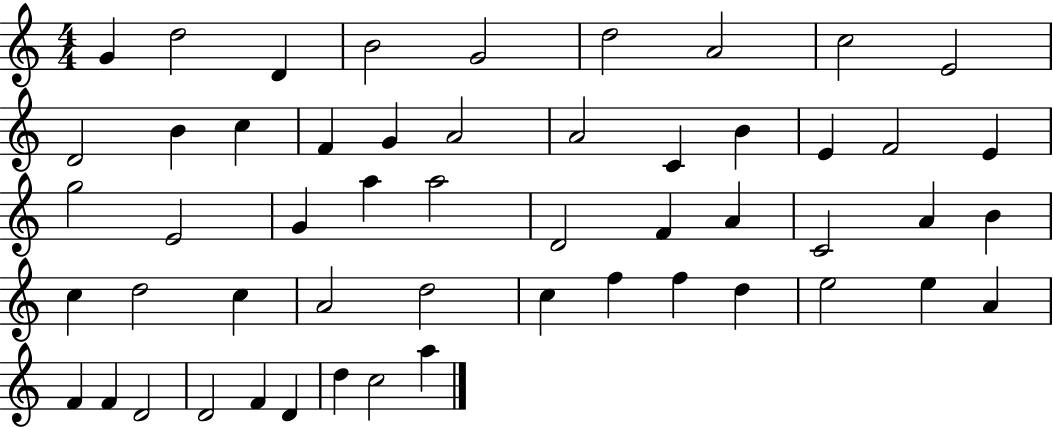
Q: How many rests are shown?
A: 0